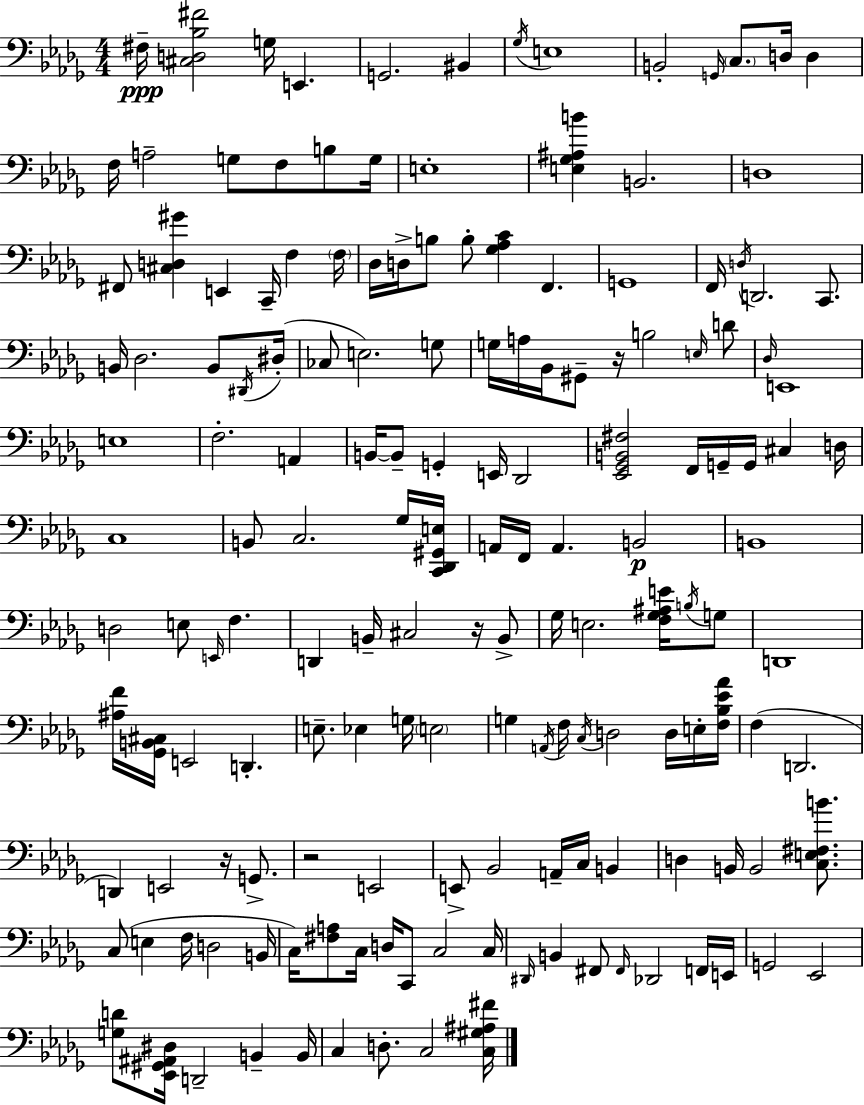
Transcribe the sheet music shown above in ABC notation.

X:1
T:
M:4/4
L:1/8
K:Bbm clef=bass
!ppp!!tenuto!^F,/2 [^C,=D,B,^F]4 =G,/2 =E,,3 | =G,,6 ^B,,2 | {/G,/2} =E,8 | .=B,,4 {=G,,/2} C,3/2 =D,/2 =D,2 |
F,/2 !tenuto!=A,4 =G, F, =B, =G,/2 | .=E,8 | [=E,G,^A,=B]2 =B,,6 | =D,8 |
^F,, [^C,=D,^G]2 =E,,2 !tenuto!=C,,/2 =F,2 =F,/2 | D,/2 !accent!=D,/2 =B, .=B, [G,A,C]2 F,,3 | =G,,8 | F,,/2 {/=D,/2} =D,,6 C,,3/2 |
=B,,/2 D,6 =B,, {/^D,,/2} (.^D,/2 | _C, =E,6) =G, | =G,/2 =A,/2 B,,/2 !tenuto!^G,, z/2 =B,4 {=E,/2} =D | {D,/2} =E,,8 |
=E,8 | .F,6 =A,,2 | =B,,/2- !tenuto!=B,, .=G,,2 =E,,/2 D,,4 | [E,,G,,=B,,^F,]4 =F,,/2 !tenuto!=G,,/2 =G,,/2 ^C,2 =D,/2 |
C,8 | =B,, C,6 G,/2 [C,,D,,^G,,=E,]/2 | =A,,/2 F,,/2 =A,,3 !p!=B,,4 | =B,,8 |
=D,4 =E, {=E,,/2} F,3 | =D,,2 !tenuto!=B,,/2 ^C,4 z/2 !accent!=B,, | G,/2 =E,6 [F,G,^A,=E]/2 {/=B,/2} =G, | =D,,8 |
[^A,F]/2 [G,,=B,,^C,]/2 =E,,4 .=D,,3 | !tenuto!=E,3/2 _E,2 =G,/2 =E,4 | =G,2 {/=A,,/2} F,/2 {/C,/2} =D,4 =D,/2 .=E,/2 [F,B,_E_A]/2 | (F,2 =D,,6 |
=D,,2) =E,,4 z/2 !accent!=G,,3/2 | z4 =E,,4 | !accent!=E,, B,,4 !tenuto!=A,,/2 C,/2 =B,,2 | =D,2 =B,,/2 =B,,4 [C,=E,^F,=B]3/2 |
(C, =E,2 F,/2 =D,4 =B,,/2 | C,/2) [^F,=A,] C,/2 =D,/2 C,, C,4 C,/2 | {^D,,/2} =B,,2 ^F,, {^F,,/2} _D,,4 =F,,/2 =E,,/2 | =G,,4 E,,4 |
[=G,=D] [E,,^G,,^A,,^D,]/2 !tenuto!=D,,4 !tenuto!=B,,2 =B,,/2 | C,2 .=D,3/2 C,4 [C,^G,^A,^F]/2 |]